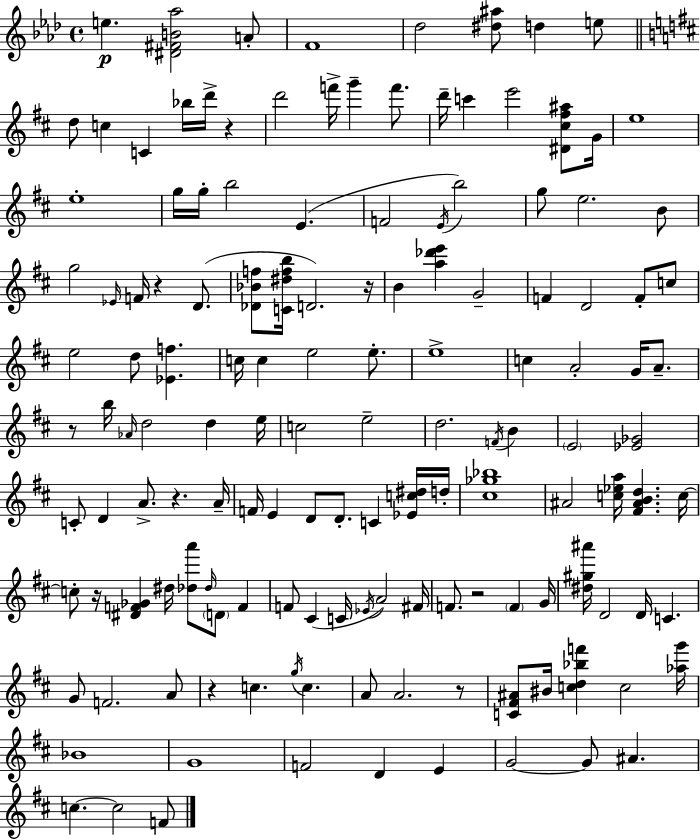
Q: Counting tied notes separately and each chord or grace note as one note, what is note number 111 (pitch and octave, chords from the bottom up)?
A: A4